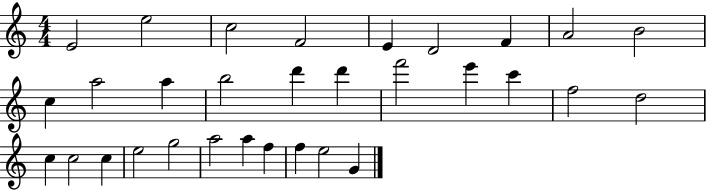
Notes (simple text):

E4/h E5/h C5/h F4/h E4/q D4/h F4/q A4/h B4/h C5/q A5/h A5/q B5/h D6/q D6/q F6/h E6/q C6/q F5/h D5/h C5/q C5/h C5/q E5/h G5/h A5/h A5/q F5/q F5/q E5/h G4/q